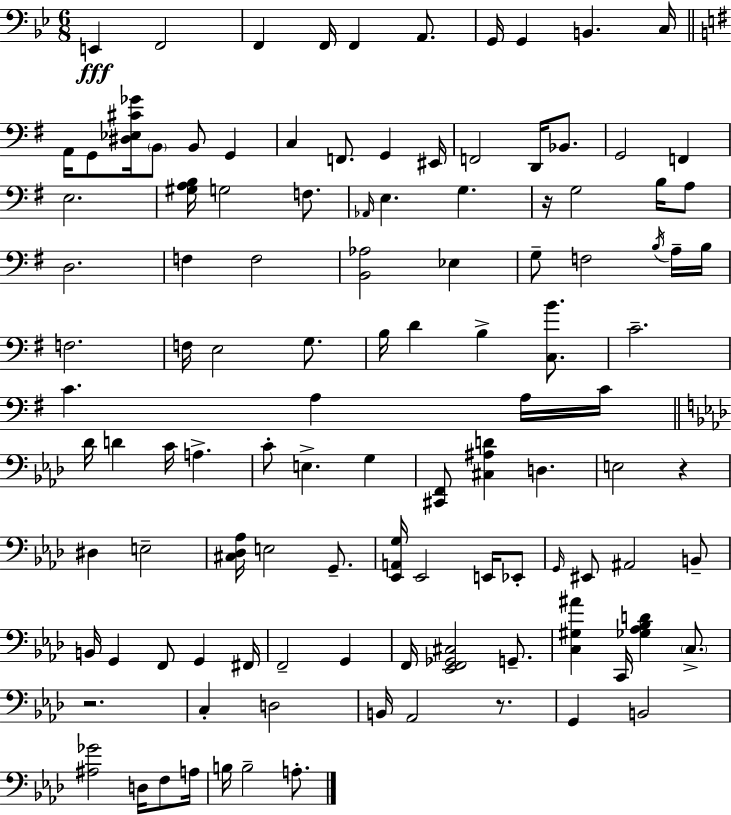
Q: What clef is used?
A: bass